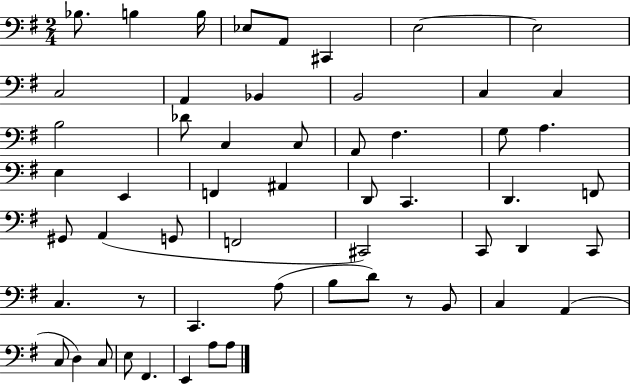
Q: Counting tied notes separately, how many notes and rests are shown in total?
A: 56